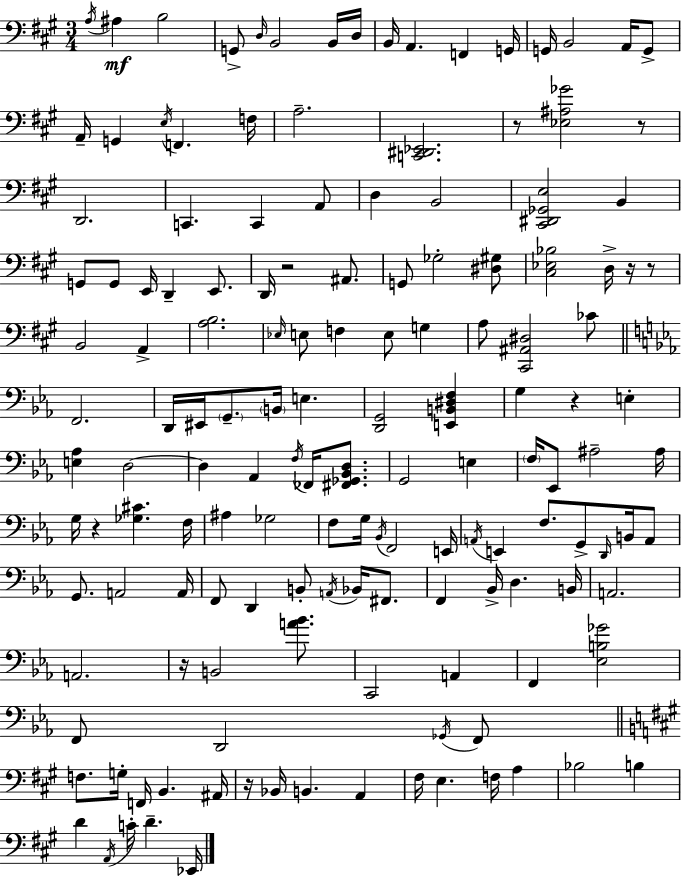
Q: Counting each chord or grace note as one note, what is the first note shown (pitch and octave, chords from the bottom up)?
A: A3